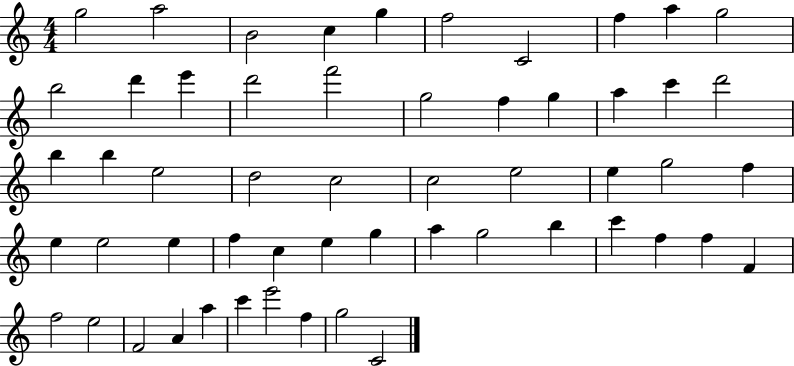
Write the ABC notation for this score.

X:1
T:
M:4/4
L:1/8
K:C
g4 a4 | B4 c2 g2 | f4 C4 | f2 a2 g4 |
b4 d'2 e'2 | d'4 f'4 | g4 f2 g2 | a2 c'2 d'4 |
b2 b2 e4 | d4 c4 | c4 e4 | e2 g4 f2 |
e2 e4 e2 | f2 c2 e2 g2 | a2 g4 b2 | c'2 f2 f2 F2 |
f4 e4 | F4 A2 a2 | c'2 e'4 f2 | g4 C4 |]